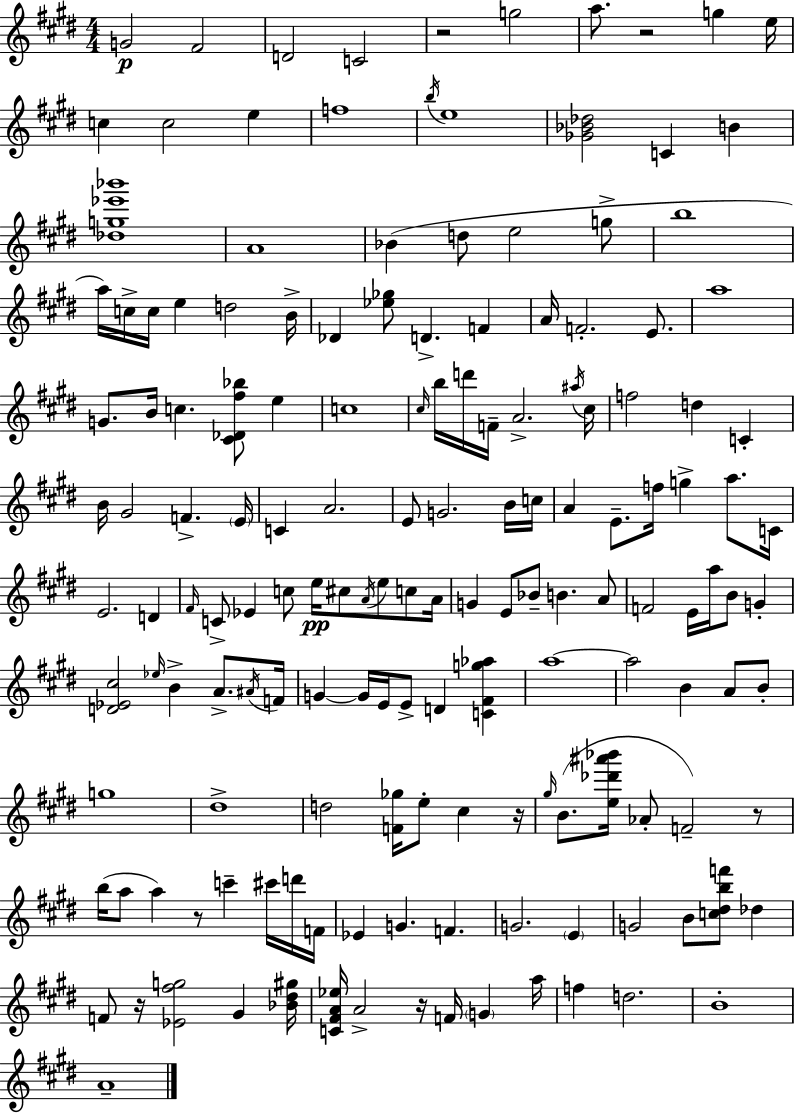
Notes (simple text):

G4/h F#4/h D4/h C4/h R/h G5/h A5/e. R/h G5/q E5/s C5/q C5/h E5/q F5/w {B5/s} E5/w [Gb4,Bb4,Db5]/h C4/q B4/q [Db5,G5,Eb6,Bb6]/w A4/w Bb4/q D5/e E5/h G5/e B5/w A5/s C5/s C5/s E5/q D5/h B4/s Db4/q [Eb5,Gb5]/e D4/q. F4/q A4/s F4/h. E4/e. A5/w G4/e. B4/s C5/q. [C#4,Db4,F#5,Bb5]/e E5/q C5/w {C#5/s} B5/s D6/s F4/s A4/h. {A#5/s} C#5/s F5/h D5/q C4/q B4/s G#4/h F4/q. E4/s C4/q A4/h. E4/e G4/h. B4/s C5/s A4/q E4/e. F5/s G5/q A5/e. C4/s E4/h. D4/q {F#4/s} C4/e Eb4/q C5/e E5/s C#5/e {A4/s} E5/e C5/e A4/s G4/q E4/e Bb4/e B4/q. A4/e F4/h E4/s A5/s B4/e G4/q [D4,Eb4,C#5]/h {Eb5/s} B4/q A4/e. {A#4/s} F4/s G4/q G4/s E4/s E4/e D4/q [C4,F#4,G5,Ab5]/q A5/w A5/h B4/q A4/e B4/e G5/w D#5/w D5/h [F4,Gb5]/s E5/e C#5/q R/s {G#5/s} B4/e. [E5,Db6,A#6,Bb6]/s Ab4/e F4/h R/e B5/s A5/e A5/q R/e C6/q C#6/s D6/s F4/s Eb4/q G4/q. F4/q. G4/h. E4/q G4/h B4/e [C5,D#5,B5,F6]/e Db5/q F4/e R/s [Eb4,F#5,G5]/h G#4/q [Bb4,D#5,G#5]/s [C4,F#4,A4,Eb5]/s A4/h R/s F4/s G4/q A5/s F5/q D5/h. B4/w A4/w